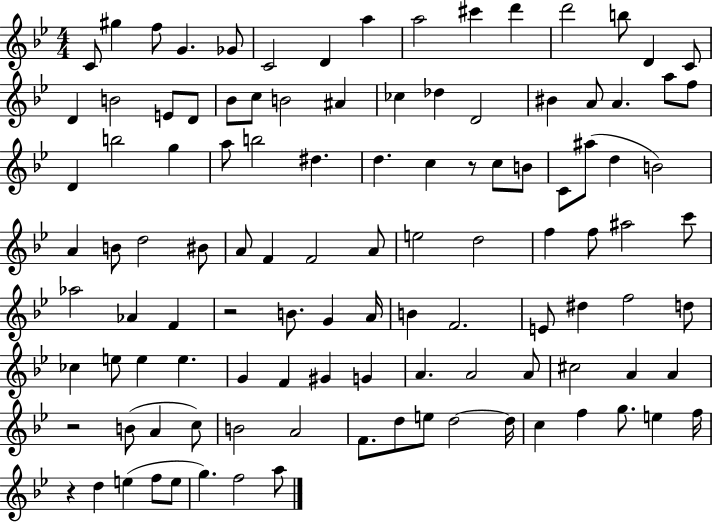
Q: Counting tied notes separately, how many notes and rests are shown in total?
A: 111